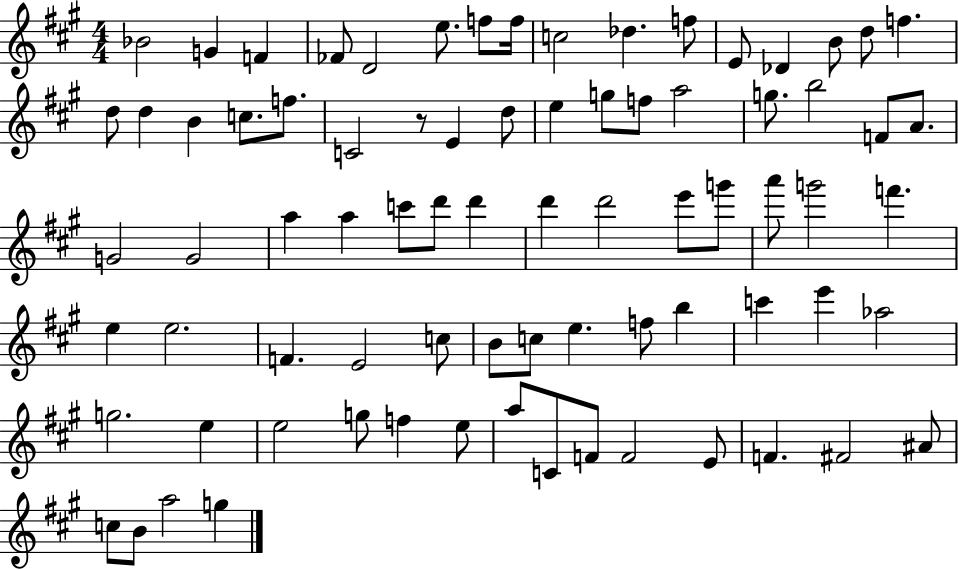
Bb4/h G4/q F4/q Fb4/e D4/h E5/e. F5/e F5/s C5/h Db5/q. F5/e E4/e Db4/q B4/e D5/e F5/q. D5/e D5/q B4/q C5/e. F5/e. C4/h R/e E4/q D5/e E5/q G5/e F5/e A5/h G5/e. B5/h F4/e A4/e. G4/h G4/h A5/q A5/q C6/e D6/e D6/q D6/q D6/h E6/e G6/e A6/e G6/h F6/q. E5/q E5/h. F4/q. E4/h C5/e B4/e C5/e E5/q. F5/e B5/q C6/q E6/q Ab5/h G5/h. E5/q E5/h G5/e F5/q E5/e A5/e C4/e F4/e F4/h E4/e F4/q. F#4/h A#4/e C5/e B4/e A5/h G5/q